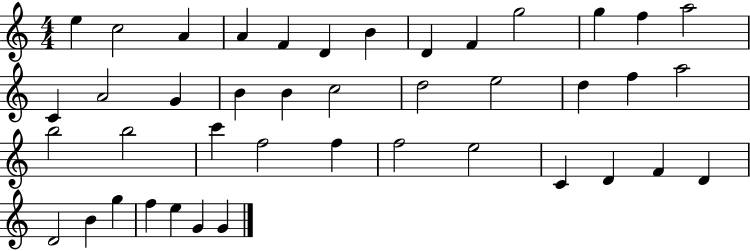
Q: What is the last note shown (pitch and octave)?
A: G4